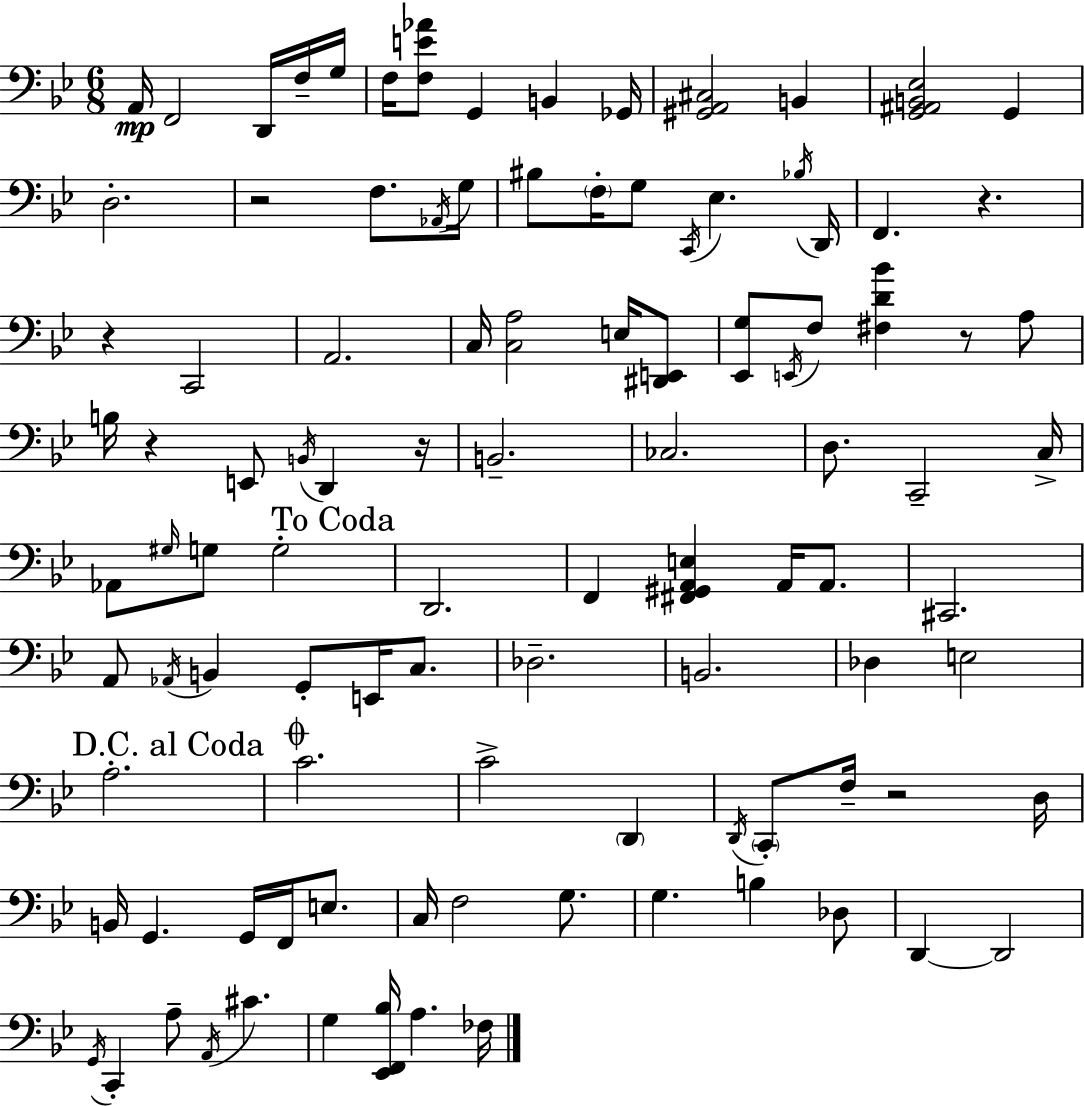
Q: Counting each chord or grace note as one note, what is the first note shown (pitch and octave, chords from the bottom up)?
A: A2